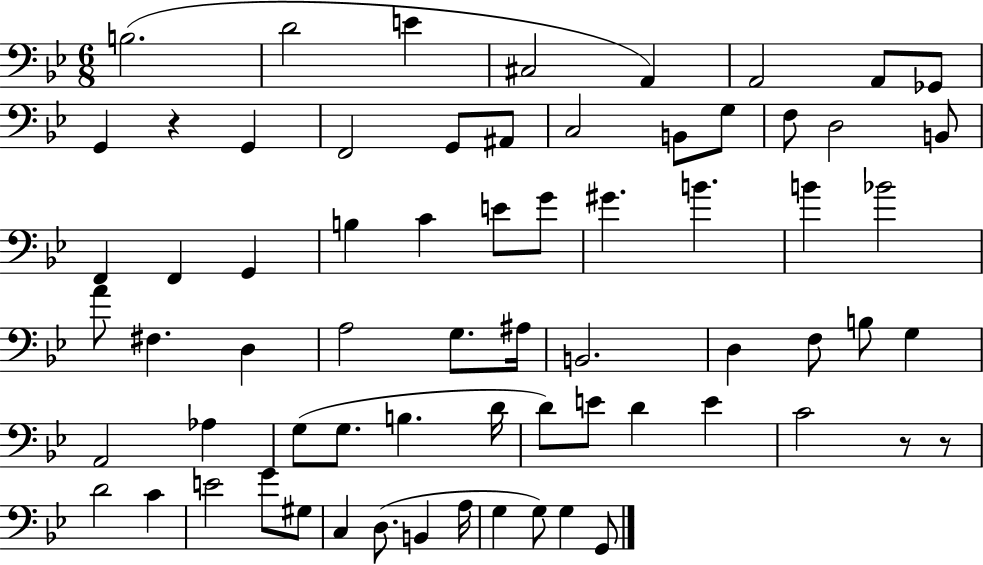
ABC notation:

X:1
T:
M:6/8
L:1/8
K:Bb clef=bass
(=B,6 | D4 =E2 | ^C,4 A,,2) | A,,4 A,, _G,, |
G,,2 z2 G,,2 | F,,4 G,, ^A,, | C,4 =B,, G, | F, D,4 =B,, |
F,,2 F,,2 G,,2 | =B,2 C2 =E G | ^G3 =B3 | =B2 _B4 |
A ^F,3 D,2 | A,4 G,3/2 ^A,/2 | =B,,6 | D,2 F, =B, G,2 |
A,,4 _A,2 | (G, G,3/2 =B,3 D/2 | D) =E D2 =E2 | C4 z z |
D4 C2 | =E4 G ^G, | C,2 (D,3/2 =B,,2 A,/2 | G,2 G,) G,2 G,, |]